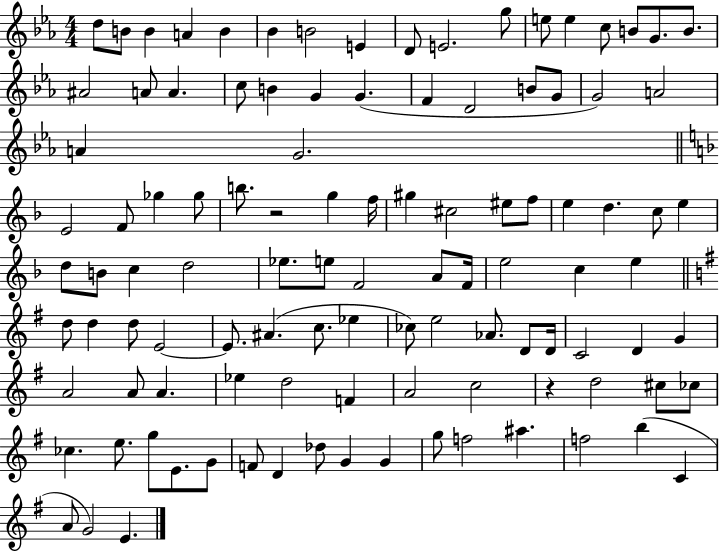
X:1
T:
M:4/4
L:1/8
K:Eb
d =B =B2 =A2 =B2 | B2 =B4 =E2 | D =E6 g | =e =e2 c =B G3/2 =B3/2 |
^A4 =A =A3 | c =B2 G2 (G3 | F2 D4 =B G | G4) =A4 |
=A2 G6 ||
K:Dm
E4 F _g2 _g | =b3/2 z4 g2 f/2 | ^g2 ^c4 ^e f | e2 d3 c e2 |
d =B c2 d4 | _e3/2 =e F4 A F/2 | e4 c2 e2 ||
K:Em
d d2 d E4- | E3/2 (^A3 c3/2 _e2 | _c) e4 _A3/2 D D/2 | C4 D2 G2 |
A4 A A3 | _e2 d4 =F2 | A4 c4 | z2 d4 ^c _c |
_c3 e3/2 g E3/2 G | =F D2 _d G2 G2 | g =f4 ^a3 | =f4 (b2 C2 |
A G4) E3 |]